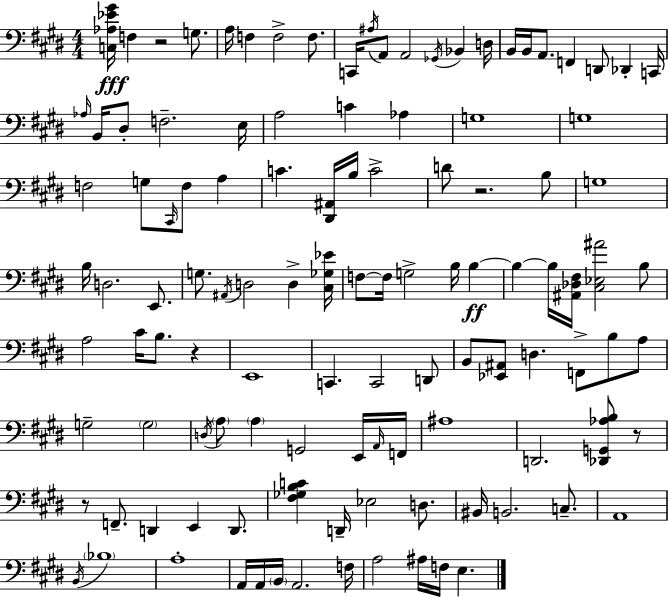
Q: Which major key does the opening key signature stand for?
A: E major